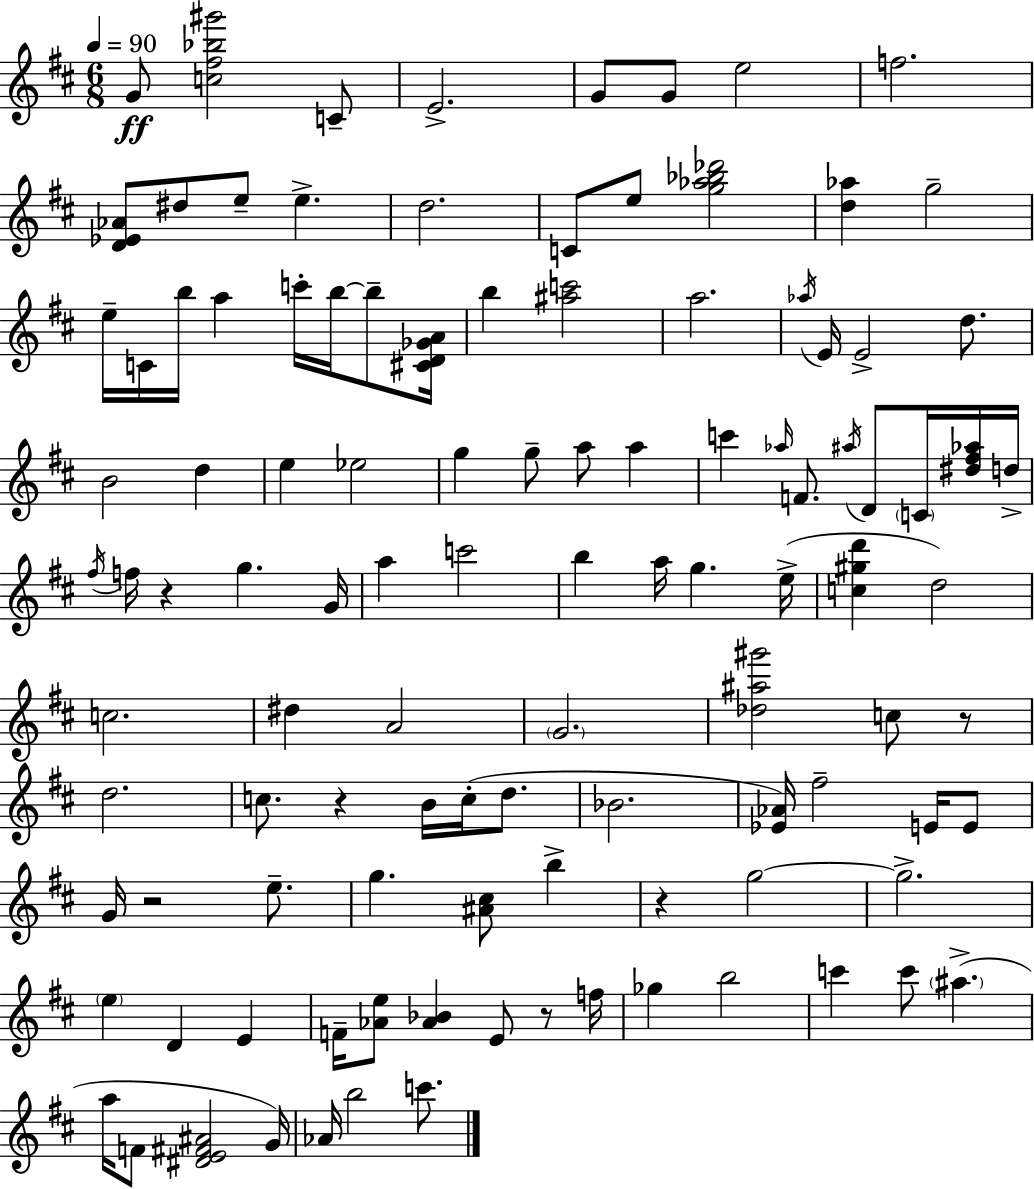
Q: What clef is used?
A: treble